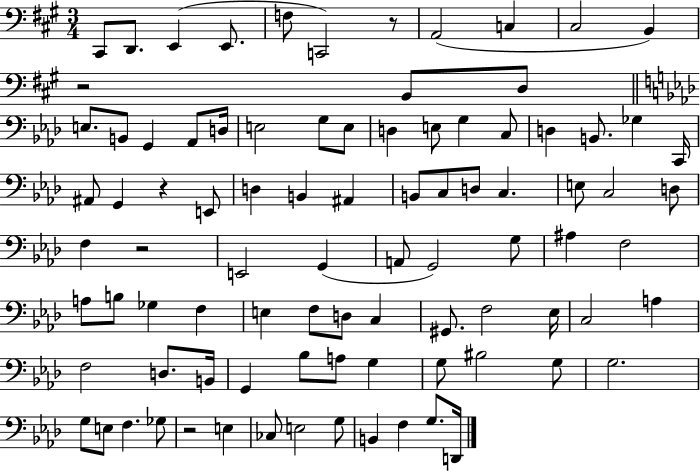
{
  \clef bass
  \numericTimeSignature
  \time 3/4
  \key a \major
  cis,8 d,8. e,4( e,8. | f8 c,2) r8 | a,2( c4 | cis2 b,4) | \break r2 b,8 d8 | \bar "||" \break \key aes \major e8. b,8 g,4 aes,8 d16 | e2 g8 e8 | d4 e8 g4 c8 | d4 b,8. ges4 c,16 | \break ais,8 g,4 r4 e,8 | d4 b,4 ais,4 | b,8 c8 d8 c4. | e8 c2 d8 | \break f4 r2 | e,2 g,4( | a,8 g,2) g8 | ais4 f2 | \break a8 b8 ges4 f4 | e4 f8 d8 c4 | gis,8. f2 ees16 | c2 a4 | \break f2 d8. b,16 | g,4 bes8 a8 g4 | g8 bis2 g8 | g2. | \break g8 e8 f4. ges8 | r2 e4 | ces8 e2 g8 | b,4 f4 g8. d,16 | \break \bar "|."
}